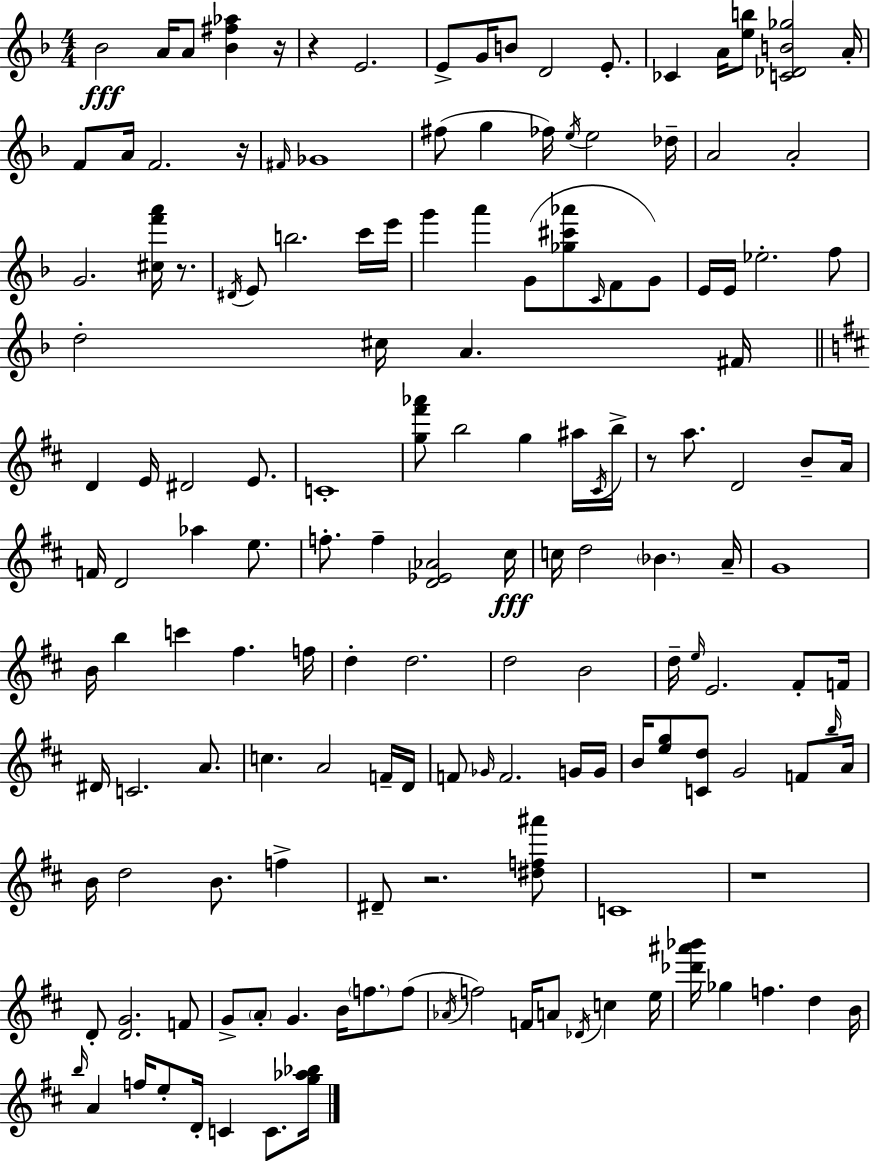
Bb4/h A4/s A4/e [Bb4,F#5,Ab5]/q R/s R/q E4/h. E4/e G4/s B4/e D4/h E4/e. Cb4/q A4/s [E5,B5]/e [C4,Db4,B4,Gb5]/h A4/s F4/e A4/s F4/h. R/s {F#4/s} Gb4/w F#5/e G5/q Fb5/s {E5/s} E5/h Db5/s A4/h A4/h G4/h. [C#5,F6,A6]/s R/e. {D#4/s} E4/e B5/h. C6/s E6/s G6/q A6/q G4/e [Gb5,C#6,Ab6]/e {C4/s} F4/e G4/e E4/s E4/s Eb5/h. F5/e D5/h C#5/s A4/q. F#4/s D4/q E4/s D#4/h E4/e. C4/w [G5,F#6,Ab6]/e B5/h G5/q A#5/s {C#4/s} B5/s R/e A5/e. D4/h B4/e A4/s F4/s D4/h Ab5/q E5/e. F5/e. F5/q [D4,Eb4,Ab4]/h C#5/s C5/s D5/h Bb4/q. A4/s G4/w B4/s B5/q C6/q F#5/q. F5/s D5/q D5/h. D5/h B4/h D5/s {E5/s} E4/h. F#4/e F4/s D#4/s C4/h. A4/e. C5/q. A4/h F4/s D4/s F4/e {Gb4/s} F4/h. G4/s G4/s B4/s [E5,G5]/e [C4,D5]/e G4/h F4/e {B5/s} A4/s B4/s D5/h B4/e. F5/q D#4/e R/h. [D#5,F5,A#6]/e C4/w R/w D4/e [D4,G4]/h. F4/e G4/e A4/e G4/q. B4/s F5/e. F5/e {Ab4/s} F5/h F4/s A4/e {Db4/s} C5/q E5/s [Db6,A#6,Bb6]/s Gb5/q F5/q. D5/q B4/s {B5/s} A4/q F5/s E5/e D4/s C4/q C4/e. [G5,Ab5,Bb5]/s